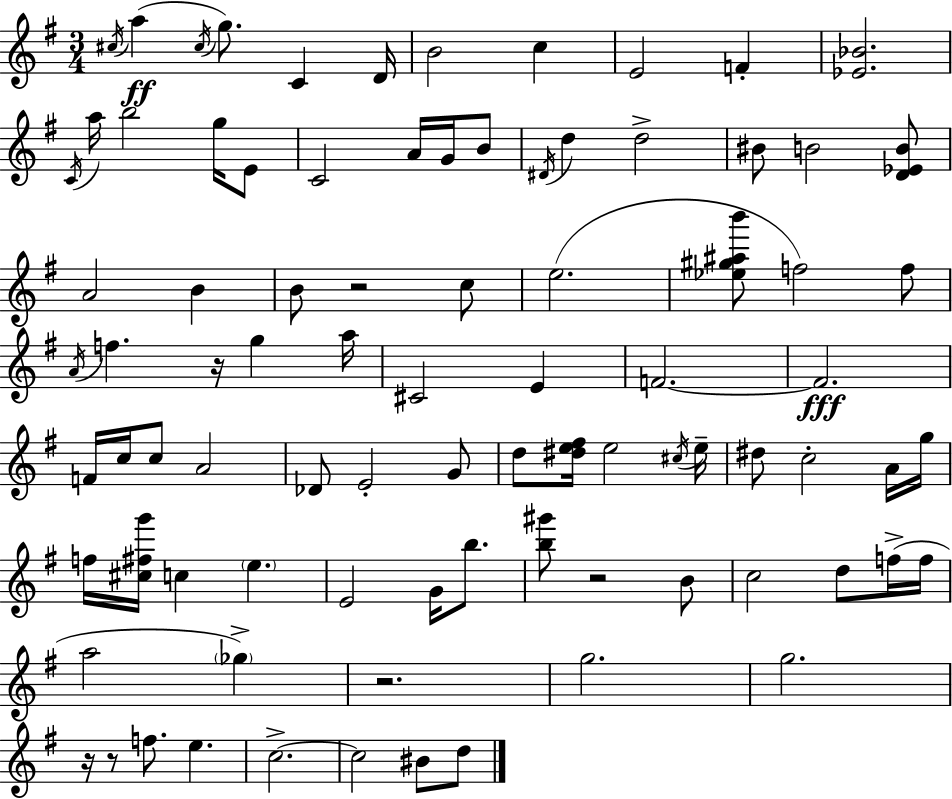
{C#5/s} A5/q {C#5/s} G5/e. C4/q D4/s B4/h C5/q E4/h F4/q [Eb4,Bb4]/h. {C4/s} A5/s B5/h G5/s E4/e C4/h A4/s G4/s B4/e {D#4/s} D5/q D5/h B#4/e B4/h [D4,Eb4,B4]/e A4/h B4/q B4/e R/h C5/e E5/h. [Eb5,G#5,A#5,B6]/e F5/h F5/e {A4/s} F5/q. R/s G5/q A5/s C#4/h E4/q F4/h. F4/h. F4/s C5/s C5/e A4/h Db4/e E4/h G4/e D5/e [D#5,E5,F#5]/s E5/h {C#5/s} E5/s D#5/e C5/h A4/s G5/s F5/s [C#5,F#5,G6]/s C5/q E5/q. E4/h G4/s B5/e. [B5,G#6]/e R/h B4/e C5/h D5/e F5/s F5/s A5/h Gb5/q R/h. G5/h. G5/h. R/s R/e F5/e. E5/q. C5/h. C5/h B#4/e D5/e